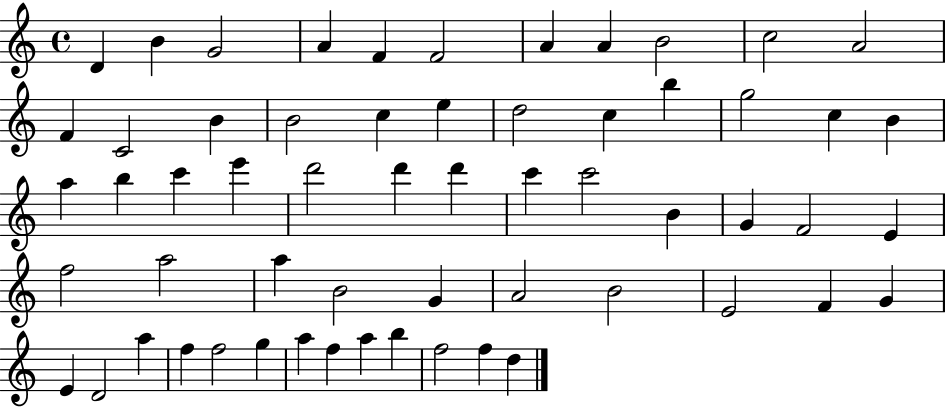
{
  \clef treble
  \time 4/4
  \defaultTimeSignature
  \key c \major
  d'4 b'4 g'2 | a'4 f'4 f'2 | a'4 a'4 b'2 | c''2 a'2 | \break f'4 c'2 b'4 | b'2 c''4 e''4 | d''2 c''4 b''4 | g''2 c''4 b'4 | \break a''4 b''4 c'''4 e'''4 | d'''2 d'''4 d'''4 | c'''4 c'''2 b'4 | g'4 f'2 e'4 | \break f''2 a''2 | a''4 b'2 g'4 | a'2 b'2 | e'2 f'4 g'4 | \break e'4 d'2 a''4 | f''4 f''2 g''4 | a''4 f''4 a''4 b''4 | f''2 f''4 d''4 | \break \bar "|."
}